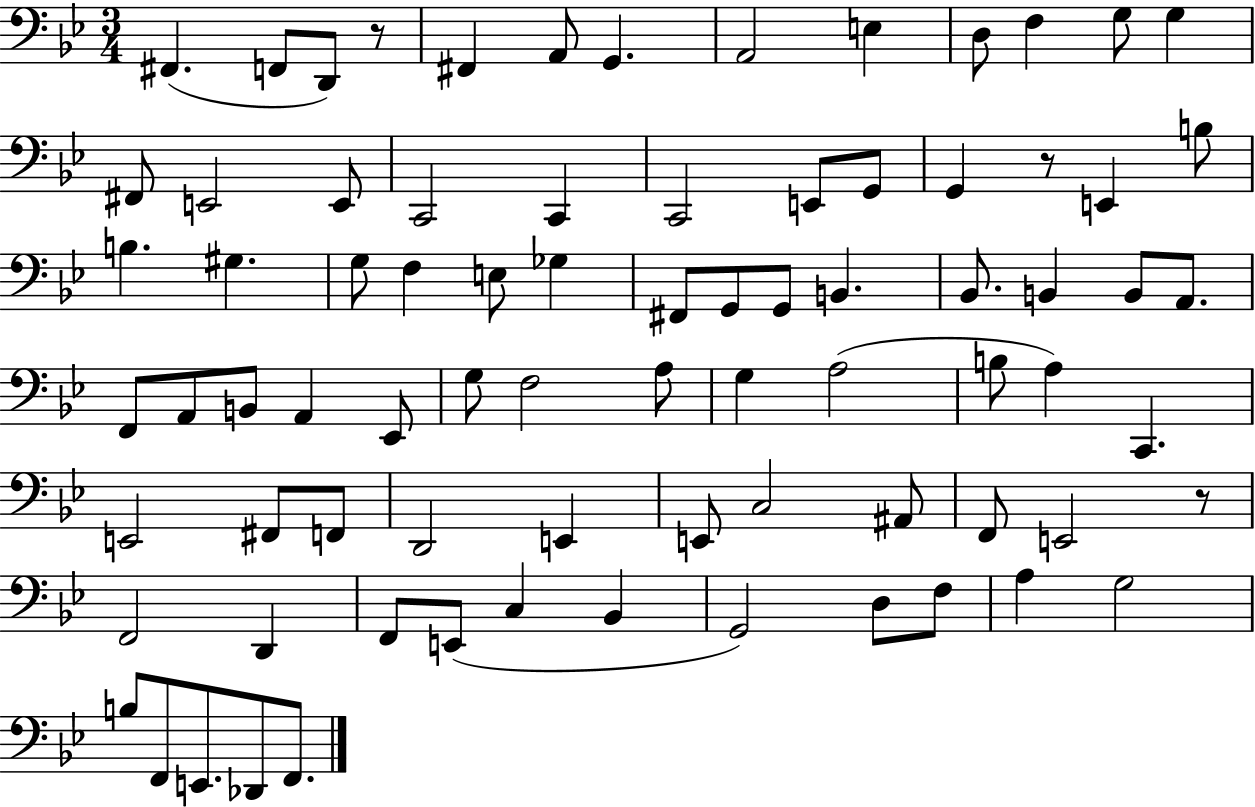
F#2/q. F2/e D2/e R/e F#2/q A2/e G2/q. A2/h E3/q D3/e F3/q G3/e G3/q F#2/e E2/h E2/e C2/h C2/q C2/h E2/e G2/e G2/q R/e E2/q B3/e B3/q. G#3/q. G3/e F3/q E3/e Gb3/q F#2/e G2/e G2/e B2/q. Bb2/e. B2/q B2/e A2/e. F2/e A2/e B2/e A2/q Eb2/e G3/e F3/h A3/e G3/q A3/h B3/e A3/q C2/q. E2/h F#2/e F2/e D2/h E2/q E2/e C3/h A#2/e F2/e E2/h R/e F2/h D2/q F2/e E2/e C3/q Bb2/q G2/h D3/e F3/e A3/q G3/h B3/e F2/e E2/e. Db2/e F2/e.